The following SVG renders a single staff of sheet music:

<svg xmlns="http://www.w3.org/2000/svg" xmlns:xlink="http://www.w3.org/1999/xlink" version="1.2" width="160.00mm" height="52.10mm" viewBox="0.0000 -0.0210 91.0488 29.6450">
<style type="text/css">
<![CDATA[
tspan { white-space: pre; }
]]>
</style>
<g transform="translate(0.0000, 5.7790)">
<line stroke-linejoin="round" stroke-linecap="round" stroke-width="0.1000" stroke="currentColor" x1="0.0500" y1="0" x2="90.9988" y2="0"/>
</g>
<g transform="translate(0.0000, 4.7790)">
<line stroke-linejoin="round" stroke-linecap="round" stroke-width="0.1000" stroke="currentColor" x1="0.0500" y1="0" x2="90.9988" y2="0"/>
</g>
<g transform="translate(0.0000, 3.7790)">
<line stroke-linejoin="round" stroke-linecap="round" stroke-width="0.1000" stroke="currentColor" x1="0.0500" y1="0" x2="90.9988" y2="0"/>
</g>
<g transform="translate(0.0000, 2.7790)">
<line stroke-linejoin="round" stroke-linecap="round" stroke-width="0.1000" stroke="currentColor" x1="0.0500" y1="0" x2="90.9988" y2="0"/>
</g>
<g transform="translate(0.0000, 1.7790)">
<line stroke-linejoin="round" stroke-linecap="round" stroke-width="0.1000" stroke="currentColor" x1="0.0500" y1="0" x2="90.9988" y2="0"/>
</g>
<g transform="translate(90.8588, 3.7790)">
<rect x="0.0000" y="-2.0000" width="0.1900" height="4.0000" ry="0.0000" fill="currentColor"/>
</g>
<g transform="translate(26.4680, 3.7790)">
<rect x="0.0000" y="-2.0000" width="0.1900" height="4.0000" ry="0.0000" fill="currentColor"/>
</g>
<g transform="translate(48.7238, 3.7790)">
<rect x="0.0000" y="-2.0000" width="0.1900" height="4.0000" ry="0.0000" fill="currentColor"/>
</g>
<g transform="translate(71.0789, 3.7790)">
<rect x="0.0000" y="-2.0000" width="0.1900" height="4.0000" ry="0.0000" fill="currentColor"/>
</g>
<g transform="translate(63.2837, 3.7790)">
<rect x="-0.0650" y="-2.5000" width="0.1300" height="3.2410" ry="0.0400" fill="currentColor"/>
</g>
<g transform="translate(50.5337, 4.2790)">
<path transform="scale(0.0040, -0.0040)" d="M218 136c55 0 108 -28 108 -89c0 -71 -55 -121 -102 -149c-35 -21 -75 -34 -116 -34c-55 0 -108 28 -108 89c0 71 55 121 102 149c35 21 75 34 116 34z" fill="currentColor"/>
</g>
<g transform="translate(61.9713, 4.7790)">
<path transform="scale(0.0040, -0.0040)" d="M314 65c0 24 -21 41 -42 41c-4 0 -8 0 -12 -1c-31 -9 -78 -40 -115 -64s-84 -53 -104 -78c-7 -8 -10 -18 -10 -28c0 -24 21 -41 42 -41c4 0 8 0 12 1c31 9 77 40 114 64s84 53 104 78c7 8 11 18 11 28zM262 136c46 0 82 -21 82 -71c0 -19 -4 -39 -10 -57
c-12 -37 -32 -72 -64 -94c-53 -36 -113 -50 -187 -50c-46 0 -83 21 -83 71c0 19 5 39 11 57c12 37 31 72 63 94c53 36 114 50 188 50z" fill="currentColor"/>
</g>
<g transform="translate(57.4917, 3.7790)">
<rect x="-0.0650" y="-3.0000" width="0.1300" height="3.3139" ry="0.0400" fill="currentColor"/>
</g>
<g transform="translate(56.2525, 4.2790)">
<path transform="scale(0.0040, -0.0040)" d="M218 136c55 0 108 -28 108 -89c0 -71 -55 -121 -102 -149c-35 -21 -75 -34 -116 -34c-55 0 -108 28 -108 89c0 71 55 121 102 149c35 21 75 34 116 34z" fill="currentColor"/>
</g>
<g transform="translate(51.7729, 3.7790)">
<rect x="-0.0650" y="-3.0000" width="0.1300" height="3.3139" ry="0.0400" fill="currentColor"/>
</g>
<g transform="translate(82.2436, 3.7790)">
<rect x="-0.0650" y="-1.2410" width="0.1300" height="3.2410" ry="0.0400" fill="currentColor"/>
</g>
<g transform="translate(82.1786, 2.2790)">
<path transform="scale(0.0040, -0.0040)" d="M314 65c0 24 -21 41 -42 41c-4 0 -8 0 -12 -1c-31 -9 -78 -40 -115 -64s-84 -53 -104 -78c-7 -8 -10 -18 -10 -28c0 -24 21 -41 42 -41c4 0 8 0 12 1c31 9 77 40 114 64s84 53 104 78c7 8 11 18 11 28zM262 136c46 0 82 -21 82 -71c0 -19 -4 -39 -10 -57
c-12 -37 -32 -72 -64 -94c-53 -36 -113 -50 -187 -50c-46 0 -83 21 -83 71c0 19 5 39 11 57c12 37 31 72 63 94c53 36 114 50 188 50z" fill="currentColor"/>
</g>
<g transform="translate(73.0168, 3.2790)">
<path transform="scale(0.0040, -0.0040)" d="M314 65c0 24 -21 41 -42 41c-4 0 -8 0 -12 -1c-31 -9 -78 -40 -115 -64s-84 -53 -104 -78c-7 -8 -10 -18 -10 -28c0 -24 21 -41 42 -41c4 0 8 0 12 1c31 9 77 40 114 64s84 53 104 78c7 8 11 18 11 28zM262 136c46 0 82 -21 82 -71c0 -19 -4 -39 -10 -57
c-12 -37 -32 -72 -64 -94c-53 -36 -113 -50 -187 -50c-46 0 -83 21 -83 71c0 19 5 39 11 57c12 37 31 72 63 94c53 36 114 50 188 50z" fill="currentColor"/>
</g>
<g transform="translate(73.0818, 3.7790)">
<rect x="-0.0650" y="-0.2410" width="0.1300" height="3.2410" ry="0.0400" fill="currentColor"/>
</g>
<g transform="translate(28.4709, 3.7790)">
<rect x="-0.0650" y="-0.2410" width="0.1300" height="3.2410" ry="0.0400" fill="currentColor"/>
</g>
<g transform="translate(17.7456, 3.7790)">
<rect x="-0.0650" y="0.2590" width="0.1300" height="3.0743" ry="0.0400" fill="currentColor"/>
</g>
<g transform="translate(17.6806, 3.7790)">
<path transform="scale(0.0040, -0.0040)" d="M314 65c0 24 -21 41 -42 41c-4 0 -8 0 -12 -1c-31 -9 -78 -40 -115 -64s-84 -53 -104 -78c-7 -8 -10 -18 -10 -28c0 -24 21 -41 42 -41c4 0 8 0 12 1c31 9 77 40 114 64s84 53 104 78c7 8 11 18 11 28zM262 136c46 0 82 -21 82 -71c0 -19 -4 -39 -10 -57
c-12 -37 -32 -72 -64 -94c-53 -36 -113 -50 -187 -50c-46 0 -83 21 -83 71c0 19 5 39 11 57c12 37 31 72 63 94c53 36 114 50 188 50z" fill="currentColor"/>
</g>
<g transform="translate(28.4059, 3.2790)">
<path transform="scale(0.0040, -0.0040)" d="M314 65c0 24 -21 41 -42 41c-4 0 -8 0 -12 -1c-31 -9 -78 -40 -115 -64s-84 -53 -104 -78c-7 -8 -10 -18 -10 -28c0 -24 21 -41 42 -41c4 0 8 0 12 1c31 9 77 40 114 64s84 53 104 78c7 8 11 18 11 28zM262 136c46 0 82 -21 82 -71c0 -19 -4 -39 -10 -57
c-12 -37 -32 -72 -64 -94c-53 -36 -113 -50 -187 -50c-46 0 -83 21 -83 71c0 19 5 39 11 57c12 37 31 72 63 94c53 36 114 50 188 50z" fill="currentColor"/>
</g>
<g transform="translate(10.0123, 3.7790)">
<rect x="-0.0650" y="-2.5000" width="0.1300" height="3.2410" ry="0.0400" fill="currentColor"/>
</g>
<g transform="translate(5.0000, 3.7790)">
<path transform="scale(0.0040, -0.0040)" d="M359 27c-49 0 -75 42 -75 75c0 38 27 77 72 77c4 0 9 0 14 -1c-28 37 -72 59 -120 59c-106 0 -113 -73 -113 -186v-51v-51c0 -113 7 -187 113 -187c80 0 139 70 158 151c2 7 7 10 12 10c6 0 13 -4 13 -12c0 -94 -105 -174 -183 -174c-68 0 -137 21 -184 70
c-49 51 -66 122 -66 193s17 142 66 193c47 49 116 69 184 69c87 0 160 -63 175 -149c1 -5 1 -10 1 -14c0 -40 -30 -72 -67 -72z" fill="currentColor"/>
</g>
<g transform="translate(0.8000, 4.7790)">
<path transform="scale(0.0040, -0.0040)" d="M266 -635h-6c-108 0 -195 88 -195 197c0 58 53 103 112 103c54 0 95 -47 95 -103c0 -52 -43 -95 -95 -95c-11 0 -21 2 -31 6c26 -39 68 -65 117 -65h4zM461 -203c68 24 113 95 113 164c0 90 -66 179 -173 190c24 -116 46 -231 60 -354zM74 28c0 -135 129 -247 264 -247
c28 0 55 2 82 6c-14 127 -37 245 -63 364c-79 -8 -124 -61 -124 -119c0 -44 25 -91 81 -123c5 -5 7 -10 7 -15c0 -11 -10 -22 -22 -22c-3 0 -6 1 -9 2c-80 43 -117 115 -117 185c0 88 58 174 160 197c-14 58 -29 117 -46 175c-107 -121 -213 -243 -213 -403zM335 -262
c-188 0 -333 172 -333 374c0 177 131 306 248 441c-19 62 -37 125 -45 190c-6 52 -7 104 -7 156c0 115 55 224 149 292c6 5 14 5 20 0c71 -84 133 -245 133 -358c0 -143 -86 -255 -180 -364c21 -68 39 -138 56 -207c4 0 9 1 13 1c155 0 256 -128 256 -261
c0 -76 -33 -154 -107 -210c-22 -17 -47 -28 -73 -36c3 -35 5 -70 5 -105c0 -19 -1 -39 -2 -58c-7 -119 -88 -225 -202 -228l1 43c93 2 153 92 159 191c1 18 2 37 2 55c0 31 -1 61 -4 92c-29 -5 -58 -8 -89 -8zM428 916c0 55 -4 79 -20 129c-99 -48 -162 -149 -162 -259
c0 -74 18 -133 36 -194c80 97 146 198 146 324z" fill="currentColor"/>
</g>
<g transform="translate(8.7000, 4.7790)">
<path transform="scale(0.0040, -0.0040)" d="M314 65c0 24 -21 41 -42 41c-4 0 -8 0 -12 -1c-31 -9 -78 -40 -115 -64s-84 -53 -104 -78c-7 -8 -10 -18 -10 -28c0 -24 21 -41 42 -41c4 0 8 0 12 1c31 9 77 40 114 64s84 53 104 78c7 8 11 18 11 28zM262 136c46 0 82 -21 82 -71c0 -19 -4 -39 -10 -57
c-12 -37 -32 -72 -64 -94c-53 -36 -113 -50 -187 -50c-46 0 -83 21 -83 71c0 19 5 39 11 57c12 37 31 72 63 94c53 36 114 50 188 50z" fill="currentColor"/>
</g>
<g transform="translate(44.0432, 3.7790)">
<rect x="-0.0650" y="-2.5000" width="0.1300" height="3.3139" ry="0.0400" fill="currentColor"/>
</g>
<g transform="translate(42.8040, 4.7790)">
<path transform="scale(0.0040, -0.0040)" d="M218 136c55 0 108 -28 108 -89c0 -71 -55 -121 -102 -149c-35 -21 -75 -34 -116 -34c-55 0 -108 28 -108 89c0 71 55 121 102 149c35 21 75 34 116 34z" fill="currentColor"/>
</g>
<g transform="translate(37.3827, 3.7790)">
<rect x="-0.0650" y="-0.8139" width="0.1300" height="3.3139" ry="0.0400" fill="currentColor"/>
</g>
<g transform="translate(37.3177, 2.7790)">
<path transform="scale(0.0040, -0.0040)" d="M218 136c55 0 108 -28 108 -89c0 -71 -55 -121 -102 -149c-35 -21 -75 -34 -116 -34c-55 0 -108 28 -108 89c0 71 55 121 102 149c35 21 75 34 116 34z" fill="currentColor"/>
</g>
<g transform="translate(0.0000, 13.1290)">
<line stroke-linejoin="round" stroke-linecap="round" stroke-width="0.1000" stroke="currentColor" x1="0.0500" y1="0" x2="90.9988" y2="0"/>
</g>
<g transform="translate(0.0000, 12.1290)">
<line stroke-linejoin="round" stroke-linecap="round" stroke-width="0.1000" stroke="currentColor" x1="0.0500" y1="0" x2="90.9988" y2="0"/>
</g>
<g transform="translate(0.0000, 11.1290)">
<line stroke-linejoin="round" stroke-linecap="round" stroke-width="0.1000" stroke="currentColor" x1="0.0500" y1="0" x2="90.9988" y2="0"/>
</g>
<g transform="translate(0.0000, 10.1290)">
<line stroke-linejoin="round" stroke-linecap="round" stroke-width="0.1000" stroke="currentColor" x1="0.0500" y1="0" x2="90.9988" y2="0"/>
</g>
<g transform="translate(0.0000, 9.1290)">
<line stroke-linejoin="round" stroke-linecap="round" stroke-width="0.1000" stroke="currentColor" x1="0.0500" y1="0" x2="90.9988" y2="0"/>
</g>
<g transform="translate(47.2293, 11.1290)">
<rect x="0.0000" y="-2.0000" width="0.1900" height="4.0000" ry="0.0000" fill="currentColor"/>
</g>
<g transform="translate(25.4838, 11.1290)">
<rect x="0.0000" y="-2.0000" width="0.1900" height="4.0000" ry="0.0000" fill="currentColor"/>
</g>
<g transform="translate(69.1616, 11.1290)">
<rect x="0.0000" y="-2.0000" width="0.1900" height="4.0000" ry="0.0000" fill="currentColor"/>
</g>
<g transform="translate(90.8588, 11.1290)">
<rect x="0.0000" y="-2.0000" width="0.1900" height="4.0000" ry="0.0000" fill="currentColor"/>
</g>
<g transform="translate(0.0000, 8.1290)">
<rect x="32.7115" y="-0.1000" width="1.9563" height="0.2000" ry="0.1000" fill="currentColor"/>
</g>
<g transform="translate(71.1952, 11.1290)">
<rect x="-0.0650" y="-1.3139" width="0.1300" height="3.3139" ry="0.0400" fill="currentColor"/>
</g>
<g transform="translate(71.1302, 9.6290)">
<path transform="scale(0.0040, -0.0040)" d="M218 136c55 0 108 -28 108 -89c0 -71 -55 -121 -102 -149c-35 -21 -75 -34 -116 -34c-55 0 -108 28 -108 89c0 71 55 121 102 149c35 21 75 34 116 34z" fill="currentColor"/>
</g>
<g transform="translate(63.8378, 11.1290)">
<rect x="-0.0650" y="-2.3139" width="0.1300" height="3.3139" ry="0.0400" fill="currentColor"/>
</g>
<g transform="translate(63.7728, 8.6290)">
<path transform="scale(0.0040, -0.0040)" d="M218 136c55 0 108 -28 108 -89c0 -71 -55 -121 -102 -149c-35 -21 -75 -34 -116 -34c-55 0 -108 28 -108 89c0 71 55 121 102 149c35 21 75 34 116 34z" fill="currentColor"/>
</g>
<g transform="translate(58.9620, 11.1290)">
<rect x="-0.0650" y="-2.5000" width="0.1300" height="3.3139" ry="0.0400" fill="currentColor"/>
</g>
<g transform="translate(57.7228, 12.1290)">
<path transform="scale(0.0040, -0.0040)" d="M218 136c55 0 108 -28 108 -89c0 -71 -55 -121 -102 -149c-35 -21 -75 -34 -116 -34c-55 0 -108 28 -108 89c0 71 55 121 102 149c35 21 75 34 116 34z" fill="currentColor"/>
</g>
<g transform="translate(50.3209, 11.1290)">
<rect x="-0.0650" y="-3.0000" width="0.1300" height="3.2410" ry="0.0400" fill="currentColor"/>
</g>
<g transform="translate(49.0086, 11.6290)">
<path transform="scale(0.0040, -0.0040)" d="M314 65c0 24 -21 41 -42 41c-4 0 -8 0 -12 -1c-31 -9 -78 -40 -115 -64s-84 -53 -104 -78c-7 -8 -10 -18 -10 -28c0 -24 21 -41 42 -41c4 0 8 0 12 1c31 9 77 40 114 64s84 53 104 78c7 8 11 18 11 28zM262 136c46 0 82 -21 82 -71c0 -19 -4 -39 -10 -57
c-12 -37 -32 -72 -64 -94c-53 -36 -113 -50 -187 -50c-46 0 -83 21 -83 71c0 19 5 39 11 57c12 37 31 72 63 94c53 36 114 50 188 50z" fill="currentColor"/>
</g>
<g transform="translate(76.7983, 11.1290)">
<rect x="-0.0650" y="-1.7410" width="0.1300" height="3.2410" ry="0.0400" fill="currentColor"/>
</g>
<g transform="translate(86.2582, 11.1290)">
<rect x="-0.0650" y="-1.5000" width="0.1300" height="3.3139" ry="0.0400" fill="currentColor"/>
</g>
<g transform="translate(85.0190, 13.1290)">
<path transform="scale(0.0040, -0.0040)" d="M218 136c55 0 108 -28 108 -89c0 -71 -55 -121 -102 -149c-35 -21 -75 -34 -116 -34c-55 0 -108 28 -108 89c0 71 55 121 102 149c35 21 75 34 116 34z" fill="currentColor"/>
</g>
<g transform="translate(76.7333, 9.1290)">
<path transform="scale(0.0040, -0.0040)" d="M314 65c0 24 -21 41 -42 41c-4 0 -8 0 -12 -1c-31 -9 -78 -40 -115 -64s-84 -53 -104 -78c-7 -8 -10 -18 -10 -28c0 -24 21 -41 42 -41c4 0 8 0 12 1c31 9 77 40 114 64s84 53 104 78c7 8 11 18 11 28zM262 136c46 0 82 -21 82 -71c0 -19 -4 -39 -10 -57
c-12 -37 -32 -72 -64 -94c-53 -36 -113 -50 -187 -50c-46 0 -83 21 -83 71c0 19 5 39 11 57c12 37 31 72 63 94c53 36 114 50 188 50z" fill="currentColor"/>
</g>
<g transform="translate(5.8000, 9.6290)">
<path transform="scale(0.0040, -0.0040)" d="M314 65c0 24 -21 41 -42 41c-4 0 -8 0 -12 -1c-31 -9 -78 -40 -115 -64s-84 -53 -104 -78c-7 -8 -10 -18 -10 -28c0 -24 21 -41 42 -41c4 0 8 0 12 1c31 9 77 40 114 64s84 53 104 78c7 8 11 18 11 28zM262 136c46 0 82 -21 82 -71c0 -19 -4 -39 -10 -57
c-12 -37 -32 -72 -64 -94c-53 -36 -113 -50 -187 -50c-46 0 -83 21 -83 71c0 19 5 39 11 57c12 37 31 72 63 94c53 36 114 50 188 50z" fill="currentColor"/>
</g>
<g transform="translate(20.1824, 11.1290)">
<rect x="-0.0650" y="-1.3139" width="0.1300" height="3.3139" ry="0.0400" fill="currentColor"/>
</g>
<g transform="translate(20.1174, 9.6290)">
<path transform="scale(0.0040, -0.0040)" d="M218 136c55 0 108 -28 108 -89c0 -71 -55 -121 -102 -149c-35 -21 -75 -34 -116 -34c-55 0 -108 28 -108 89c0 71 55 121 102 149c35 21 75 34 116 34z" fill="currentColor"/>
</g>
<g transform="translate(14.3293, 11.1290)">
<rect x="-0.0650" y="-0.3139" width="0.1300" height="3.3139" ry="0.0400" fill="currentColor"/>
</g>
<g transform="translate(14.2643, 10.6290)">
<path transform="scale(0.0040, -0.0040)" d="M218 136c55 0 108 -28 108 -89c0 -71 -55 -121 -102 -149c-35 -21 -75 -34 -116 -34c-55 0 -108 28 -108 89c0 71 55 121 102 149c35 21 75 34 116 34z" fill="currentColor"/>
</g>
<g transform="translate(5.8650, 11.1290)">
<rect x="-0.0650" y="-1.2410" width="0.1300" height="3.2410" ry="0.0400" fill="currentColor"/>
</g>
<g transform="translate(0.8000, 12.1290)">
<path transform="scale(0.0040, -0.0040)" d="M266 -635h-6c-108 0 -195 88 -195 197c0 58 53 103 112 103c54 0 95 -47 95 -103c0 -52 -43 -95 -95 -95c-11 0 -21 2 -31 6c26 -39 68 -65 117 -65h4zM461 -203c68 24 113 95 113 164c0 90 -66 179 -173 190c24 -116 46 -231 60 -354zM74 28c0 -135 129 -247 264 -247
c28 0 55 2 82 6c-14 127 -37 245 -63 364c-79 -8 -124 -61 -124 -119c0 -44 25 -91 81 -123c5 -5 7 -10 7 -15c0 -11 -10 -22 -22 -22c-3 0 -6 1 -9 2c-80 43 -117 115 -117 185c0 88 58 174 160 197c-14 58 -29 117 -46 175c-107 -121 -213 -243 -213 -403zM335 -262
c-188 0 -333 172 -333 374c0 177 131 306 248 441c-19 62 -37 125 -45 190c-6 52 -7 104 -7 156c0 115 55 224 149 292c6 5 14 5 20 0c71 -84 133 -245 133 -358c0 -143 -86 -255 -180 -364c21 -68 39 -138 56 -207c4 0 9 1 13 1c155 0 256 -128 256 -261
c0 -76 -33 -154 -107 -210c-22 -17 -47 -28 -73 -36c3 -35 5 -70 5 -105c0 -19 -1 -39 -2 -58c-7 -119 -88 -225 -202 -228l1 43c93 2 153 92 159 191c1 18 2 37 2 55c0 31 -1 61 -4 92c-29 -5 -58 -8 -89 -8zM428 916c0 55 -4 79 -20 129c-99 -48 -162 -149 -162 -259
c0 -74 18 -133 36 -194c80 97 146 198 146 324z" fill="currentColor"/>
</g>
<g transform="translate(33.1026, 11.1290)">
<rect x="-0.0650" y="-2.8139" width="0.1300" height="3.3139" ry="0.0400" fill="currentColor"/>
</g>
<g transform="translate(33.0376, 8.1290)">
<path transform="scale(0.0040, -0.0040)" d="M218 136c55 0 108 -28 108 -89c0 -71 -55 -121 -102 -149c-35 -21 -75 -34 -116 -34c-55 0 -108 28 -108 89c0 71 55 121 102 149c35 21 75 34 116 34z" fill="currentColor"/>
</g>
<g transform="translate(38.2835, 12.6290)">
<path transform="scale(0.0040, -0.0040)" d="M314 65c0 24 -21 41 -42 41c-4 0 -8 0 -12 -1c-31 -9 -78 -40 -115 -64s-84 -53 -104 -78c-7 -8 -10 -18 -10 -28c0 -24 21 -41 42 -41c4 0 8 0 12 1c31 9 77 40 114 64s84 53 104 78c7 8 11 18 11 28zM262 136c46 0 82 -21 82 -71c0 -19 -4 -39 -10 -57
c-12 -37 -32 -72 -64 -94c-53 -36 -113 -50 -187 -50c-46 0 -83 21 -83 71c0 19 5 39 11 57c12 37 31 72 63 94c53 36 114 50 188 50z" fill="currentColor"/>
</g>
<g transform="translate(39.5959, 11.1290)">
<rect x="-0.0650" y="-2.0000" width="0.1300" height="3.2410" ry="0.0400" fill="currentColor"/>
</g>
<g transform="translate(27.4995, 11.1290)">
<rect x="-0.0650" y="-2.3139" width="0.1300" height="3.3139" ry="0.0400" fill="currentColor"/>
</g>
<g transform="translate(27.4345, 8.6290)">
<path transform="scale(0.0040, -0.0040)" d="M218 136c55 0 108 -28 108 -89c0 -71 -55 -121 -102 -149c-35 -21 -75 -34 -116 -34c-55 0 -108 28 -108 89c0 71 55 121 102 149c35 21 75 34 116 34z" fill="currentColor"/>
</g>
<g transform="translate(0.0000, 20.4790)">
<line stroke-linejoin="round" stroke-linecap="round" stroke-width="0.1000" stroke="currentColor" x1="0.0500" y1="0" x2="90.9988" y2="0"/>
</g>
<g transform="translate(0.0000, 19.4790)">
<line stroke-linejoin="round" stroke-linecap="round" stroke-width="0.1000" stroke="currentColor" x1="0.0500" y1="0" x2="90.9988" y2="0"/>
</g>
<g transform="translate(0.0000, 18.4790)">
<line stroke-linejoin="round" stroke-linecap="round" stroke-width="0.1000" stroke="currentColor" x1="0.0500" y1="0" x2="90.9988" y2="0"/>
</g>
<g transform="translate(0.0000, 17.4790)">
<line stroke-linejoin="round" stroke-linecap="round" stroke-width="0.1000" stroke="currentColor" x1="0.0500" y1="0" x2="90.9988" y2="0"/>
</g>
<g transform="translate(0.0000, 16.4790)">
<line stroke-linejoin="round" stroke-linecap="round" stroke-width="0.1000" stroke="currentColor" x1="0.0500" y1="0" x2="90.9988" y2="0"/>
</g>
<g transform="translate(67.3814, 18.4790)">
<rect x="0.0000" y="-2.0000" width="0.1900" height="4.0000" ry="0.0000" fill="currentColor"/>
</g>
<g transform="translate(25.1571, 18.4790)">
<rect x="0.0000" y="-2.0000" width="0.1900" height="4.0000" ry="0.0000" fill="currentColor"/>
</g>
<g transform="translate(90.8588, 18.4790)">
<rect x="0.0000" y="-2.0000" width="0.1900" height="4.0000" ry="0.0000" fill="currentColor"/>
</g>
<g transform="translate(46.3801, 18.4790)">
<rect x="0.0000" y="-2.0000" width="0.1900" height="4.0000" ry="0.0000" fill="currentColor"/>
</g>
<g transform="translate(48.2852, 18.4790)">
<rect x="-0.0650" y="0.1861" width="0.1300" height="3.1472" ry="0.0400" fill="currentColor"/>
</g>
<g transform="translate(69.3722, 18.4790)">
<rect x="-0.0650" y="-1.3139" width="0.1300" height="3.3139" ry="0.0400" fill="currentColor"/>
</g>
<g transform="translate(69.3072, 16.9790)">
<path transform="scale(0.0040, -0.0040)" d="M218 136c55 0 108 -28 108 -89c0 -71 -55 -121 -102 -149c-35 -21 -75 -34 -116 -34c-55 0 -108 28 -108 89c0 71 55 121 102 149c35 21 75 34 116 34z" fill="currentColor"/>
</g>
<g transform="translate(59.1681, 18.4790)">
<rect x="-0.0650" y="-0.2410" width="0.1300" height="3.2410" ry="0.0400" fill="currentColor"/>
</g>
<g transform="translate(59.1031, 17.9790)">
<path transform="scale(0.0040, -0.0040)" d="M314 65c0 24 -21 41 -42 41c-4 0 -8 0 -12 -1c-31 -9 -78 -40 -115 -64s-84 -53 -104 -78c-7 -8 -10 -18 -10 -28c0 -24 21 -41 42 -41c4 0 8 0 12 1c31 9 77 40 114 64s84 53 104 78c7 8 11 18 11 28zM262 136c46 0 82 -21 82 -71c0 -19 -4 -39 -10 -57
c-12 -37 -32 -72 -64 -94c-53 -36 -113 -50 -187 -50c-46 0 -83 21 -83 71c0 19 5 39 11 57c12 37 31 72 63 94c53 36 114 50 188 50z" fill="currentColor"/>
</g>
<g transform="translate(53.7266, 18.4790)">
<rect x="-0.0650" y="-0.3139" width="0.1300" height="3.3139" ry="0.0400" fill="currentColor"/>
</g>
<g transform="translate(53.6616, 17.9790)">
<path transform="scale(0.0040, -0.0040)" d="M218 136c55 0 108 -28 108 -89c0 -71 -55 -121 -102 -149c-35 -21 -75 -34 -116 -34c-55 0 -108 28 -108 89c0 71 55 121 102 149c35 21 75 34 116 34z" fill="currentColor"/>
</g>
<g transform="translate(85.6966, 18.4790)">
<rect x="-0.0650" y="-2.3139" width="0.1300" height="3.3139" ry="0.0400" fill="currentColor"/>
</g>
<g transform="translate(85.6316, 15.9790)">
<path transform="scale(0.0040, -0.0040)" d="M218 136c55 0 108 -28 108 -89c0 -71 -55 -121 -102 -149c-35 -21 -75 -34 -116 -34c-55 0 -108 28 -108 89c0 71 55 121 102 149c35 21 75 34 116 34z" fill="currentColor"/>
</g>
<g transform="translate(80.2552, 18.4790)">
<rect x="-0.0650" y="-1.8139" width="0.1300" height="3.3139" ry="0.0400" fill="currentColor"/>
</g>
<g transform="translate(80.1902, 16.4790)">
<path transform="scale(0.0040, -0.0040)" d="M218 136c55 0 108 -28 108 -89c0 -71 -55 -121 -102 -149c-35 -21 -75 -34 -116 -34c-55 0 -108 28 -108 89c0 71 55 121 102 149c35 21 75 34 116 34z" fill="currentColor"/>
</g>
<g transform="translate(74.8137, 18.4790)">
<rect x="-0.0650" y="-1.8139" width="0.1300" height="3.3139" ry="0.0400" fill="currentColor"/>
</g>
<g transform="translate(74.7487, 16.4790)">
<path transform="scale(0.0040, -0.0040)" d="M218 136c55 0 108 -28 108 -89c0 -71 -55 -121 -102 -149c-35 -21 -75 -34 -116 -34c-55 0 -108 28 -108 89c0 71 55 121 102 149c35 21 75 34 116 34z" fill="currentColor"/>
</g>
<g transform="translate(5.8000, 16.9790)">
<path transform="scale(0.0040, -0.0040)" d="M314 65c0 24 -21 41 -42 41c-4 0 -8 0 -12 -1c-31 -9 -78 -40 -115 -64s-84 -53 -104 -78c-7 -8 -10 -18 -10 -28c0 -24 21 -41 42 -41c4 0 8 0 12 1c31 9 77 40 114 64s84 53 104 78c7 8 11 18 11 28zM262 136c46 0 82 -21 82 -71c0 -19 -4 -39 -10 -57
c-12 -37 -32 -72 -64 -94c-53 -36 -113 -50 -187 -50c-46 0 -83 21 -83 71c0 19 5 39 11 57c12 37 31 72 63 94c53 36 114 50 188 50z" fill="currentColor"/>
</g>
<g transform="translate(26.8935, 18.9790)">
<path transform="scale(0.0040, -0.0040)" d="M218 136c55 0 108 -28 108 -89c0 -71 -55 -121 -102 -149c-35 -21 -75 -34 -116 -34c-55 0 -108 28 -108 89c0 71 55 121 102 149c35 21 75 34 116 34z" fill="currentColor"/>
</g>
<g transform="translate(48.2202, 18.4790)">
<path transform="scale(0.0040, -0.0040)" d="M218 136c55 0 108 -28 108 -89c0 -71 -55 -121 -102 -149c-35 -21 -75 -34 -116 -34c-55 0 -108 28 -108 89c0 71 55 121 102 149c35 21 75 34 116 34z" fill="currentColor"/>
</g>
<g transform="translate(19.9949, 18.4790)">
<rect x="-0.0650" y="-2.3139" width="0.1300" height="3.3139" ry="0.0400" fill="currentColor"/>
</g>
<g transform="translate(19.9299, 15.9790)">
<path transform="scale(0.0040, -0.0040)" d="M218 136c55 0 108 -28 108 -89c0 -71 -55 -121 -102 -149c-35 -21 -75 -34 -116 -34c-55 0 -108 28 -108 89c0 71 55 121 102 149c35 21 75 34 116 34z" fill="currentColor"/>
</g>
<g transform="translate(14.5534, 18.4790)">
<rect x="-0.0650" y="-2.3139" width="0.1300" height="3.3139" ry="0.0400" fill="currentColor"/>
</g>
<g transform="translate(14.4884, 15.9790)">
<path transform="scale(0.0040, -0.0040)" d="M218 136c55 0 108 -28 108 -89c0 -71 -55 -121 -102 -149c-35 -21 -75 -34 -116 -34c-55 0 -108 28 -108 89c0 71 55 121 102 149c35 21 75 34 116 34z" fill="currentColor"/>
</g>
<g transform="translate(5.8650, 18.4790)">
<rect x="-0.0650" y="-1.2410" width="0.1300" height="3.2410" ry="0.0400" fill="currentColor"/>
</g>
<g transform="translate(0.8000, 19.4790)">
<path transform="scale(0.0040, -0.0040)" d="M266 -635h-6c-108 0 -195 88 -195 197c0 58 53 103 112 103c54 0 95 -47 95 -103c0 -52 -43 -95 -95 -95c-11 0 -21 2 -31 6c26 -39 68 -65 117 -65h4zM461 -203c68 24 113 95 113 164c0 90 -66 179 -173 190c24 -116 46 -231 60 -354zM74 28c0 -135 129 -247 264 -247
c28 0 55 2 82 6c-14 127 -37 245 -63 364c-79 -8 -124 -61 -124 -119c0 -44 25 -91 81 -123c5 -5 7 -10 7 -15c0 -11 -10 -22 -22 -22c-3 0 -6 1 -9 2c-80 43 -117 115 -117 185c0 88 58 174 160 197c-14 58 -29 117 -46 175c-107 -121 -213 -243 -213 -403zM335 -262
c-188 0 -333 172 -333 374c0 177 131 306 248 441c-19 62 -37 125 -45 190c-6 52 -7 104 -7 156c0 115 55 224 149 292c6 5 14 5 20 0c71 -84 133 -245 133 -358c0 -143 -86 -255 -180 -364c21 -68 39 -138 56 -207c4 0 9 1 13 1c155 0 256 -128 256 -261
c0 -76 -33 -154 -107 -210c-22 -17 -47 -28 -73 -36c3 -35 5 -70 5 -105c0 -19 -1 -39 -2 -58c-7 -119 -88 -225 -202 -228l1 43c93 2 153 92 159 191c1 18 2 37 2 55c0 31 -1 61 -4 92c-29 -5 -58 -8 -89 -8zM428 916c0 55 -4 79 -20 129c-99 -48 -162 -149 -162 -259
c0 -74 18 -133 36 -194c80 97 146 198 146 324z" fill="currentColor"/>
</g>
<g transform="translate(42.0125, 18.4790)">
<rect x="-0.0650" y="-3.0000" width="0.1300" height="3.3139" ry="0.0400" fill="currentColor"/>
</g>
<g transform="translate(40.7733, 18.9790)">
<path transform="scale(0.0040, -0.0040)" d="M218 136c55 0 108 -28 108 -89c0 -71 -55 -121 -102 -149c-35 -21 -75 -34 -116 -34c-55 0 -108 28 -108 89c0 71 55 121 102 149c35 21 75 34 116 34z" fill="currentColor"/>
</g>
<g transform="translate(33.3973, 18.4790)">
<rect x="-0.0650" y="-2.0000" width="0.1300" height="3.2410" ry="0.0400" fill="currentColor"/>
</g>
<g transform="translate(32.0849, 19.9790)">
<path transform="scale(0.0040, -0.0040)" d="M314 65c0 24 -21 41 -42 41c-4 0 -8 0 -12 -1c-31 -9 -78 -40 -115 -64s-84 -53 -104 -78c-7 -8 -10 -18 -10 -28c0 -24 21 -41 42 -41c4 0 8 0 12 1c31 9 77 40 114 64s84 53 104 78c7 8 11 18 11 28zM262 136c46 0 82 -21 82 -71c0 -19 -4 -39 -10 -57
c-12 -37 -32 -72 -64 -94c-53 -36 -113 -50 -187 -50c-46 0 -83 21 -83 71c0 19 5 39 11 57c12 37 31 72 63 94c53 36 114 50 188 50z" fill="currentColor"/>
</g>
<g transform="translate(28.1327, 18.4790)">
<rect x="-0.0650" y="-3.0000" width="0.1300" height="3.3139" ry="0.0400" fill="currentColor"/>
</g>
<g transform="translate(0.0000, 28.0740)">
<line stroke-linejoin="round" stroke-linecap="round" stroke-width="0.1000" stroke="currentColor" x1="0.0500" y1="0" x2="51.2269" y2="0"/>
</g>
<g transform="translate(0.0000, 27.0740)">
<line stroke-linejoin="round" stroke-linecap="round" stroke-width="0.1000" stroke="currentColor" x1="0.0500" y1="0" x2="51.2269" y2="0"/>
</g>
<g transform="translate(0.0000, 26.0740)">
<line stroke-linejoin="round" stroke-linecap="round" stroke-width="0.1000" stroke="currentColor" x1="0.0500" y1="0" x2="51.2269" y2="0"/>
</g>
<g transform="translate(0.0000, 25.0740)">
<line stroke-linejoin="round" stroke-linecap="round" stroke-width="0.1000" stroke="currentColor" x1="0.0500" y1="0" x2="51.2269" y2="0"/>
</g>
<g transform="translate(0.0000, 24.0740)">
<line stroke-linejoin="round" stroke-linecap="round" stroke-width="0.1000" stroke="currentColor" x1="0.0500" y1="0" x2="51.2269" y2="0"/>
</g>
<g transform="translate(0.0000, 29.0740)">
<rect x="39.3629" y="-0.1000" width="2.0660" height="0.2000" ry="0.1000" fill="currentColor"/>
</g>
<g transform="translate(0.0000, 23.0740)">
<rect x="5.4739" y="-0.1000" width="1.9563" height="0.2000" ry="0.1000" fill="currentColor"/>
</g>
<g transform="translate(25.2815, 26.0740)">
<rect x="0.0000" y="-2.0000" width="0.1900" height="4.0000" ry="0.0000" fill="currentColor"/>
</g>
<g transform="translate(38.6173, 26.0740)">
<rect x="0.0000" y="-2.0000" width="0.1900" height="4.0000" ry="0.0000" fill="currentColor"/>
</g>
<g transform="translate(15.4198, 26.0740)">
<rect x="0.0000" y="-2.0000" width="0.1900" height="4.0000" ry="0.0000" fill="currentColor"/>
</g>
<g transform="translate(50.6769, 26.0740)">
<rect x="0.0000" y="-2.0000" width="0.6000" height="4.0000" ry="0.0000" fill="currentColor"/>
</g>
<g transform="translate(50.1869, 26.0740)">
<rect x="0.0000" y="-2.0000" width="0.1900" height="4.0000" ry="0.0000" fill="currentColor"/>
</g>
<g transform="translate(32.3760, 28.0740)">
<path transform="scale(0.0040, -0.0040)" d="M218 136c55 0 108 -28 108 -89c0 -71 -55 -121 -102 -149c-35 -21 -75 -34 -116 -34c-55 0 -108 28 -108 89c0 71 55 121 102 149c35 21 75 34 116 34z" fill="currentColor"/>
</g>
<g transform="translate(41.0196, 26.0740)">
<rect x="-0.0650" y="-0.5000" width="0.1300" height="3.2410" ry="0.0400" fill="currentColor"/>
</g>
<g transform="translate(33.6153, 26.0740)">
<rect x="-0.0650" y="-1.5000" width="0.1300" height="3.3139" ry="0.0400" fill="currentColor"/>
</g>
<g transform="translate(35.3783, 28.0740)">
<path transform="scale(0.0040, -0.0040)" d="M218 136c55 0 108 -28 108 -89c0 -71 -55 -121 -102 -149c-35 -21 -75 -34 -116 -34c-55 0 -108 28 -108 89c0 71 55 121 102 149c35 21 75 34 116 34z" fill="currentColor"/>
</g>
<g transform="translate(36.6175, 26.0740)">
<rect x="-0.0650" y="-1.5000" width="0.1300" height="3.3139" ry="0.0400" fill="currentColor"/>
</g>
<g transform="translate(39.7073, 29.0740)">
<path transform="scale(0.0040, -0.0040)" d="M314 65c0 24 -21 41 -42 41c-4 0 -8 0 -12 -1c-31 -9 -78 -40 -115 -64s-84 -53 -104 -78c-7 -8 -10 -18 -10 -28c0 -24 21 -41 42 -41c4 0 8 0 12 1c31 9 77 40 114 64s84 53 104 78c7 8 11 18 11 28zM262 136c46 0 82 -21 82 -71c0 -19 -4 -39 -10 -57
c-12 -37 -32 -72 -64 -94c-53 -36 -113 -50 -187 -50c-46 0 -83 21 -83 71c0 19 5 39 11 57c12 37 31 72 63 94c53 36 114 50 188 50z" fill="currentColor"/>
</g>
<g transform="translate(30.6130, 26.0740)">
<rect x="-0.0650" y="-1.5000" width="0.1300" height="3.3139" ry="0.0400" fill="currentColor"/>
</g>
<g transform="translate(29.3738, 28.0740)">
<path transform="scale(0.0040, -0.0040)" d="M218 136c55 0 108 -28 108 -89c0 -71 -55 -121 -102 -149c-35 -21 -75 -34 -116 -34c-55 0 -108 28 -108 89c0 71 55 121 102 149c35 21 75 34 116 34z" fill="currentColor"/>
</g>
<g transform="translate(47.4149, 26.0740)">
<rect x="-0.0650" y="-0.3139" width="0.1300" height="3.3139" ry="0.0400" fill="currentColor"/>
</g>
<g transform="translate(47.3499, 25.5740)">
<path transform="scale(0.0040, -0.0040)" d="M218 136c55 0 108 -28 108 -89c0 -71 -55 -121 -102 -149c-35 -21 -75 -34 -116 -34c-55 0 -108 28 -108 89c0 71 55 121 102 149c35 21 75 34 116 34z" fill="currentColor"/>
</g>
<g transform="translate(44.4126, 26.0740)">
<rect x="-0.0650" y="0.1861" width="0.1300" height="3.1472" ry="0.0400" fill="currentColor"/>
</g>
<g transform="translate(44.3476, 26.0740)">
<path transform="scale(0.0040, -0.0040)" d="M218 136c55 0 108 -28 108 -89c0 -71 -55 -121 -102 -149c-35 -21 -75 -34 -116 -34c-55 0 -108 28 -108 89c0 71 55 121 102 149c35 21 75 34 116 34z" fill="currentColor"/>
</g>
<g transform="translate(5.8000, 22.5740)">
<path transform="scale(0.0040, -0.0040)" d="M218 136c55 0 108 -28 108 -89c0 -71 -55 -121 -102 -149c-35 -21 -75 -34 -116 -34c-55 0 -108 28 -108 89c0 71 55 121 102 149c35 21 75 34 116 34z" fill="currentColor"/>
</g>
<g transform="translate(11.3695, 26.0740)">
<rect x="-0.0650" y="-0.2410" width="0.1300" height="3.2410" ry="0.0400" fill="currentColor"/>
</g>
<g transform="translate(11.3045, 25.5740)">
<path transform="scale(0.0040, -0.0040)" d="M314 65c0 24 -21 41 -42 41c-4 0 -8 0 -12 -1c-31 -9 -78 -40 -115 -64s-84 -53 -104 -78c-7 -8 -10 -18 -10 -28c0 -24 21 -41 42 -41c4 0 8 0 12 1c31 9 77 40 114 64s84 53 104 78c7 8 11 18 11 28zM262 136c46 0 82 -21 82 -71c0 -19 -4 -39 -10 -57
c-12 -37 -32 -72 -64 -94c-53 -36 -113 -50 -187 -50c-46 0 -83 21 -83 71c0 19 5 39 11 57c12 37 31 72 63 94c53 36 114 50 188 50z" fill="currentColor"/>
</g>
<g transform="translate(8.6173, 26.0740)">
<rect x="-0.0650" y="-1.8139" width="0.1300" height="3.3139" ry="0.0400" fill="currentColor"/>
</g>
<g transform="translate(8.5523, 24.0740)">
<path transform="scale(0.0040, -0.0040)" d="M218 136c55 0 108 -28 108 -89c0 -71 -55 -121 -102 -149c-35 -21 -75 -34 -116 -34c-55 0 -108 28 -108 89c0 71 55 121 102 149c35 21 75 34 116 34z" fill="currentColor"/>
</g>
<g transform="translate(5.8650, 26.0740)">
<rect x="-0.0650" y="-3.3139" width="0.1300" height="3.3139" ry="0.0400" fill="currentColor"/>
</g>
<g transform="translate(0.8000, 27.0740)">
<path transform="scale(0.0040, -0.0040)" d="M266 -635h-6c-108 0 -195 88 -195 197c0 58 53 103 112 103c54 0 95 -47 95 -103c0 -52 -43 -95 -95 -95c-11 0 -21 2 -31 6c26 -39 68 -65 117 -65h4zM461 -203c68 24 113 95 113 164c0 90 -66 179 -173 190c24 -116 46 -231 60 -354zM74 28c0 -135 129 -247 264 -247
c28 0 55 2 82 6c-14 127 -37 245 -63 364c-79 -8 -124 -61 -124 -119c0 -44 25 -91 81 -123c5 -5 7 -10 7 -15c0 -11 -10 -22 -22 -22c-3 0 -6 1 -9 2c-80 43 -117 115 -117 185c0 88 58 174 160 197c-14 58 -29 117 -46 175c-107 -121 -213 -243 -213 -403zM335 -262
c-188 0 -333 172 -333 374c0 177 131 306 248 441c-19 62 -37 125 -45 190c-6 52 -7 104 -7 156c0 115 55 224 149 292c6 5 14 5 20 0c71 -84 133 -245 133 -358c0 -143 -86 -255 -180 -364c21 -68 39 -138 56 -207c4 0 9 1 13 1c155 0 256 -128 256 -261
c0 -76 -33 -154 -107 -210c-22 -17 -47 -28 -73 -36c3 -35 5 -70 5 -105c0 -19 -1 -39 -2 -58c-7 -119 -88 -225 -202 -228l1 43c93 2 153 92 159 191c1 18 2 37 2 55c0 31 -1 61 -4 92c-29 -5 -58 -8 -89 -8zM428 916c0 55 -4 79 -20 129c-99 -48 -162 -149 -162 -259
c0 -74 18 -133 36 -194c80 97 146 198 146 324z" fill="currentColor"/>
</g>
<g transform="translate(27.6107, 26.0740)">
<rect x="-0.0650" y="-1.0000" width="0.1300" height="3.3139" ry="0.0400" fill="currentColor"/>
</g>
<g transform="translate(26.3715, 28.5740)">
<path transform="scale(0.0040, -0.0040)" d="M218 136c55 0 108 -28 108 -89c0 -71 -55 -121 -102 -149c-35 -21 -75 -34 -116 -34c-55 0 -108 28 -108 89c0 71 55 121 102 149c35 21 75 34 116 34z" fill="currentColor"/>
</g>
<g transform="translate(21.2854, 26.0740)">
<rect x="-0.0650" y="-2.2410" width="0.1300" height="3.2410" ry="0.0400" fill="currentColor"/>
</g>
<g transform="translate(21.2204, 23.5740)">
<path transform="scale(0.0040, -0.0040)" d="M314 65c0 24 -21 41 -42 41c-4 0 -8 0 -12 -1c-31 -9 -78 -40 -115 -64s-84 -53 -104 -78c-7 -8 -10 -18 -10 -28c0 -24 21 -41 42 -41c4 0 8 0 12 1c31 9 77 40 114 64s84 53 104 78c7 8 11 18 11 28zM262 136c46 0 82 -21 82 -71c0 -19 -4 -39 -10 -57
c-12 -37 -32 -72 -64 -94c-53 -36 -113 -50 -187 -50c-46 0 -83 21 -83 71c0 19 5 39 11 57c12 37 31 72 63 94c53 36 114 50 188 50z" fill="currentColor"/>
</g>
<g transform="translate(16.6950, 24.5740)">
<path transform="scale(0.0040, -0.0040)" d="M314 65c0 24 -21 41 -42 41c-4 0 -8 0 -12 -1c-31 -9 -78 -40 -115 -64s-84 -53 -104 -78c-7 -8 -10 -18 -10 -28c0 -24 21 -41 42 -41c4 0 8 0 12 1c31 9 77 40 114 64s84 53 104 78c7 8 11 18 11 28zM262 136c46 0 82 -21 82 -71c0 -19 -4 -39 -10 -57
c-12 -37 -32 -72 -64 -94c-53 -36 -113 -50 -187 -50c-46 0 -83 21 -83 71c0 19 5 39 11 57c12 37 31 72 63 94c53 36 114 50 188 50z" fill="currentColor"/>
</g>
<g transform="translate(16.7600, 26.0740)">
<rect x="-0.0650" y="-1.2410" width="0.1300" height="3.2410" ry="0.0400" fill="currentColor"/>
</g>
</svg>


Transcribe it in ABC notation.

X:1
T:
M:C
L:1/8
K:C
G4 B4 | c4 d2 G2 | A2 A2 G4 | c4 e4 |
e4 c2 e2 | g2 a2 F4 | A4 G2 g2 | e2 f4 E2 |
e4 g2 g2 | A2 F4 A2 | B2 c2 c4 | e2 f2 f2 g2 |
b2 f2 c4 | e4 g4 | D2 E2 E2 E2 | C4 B2 c2 |]